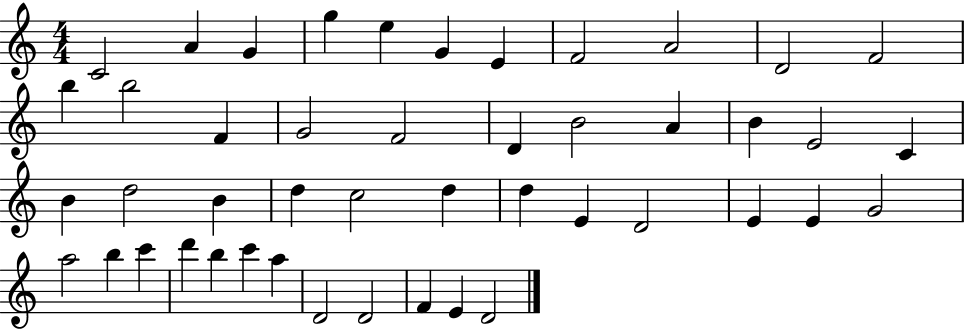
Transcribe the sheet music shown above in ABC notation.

X:1
T:
M:4/4
L:1/8
K:C
C4 A2 G2 | g2 e2 G2 E2 | F4 A4 | D4 F4 |
b2 b4 F2 | G4 F4 | D2 B4 A2 | B2 E4 C2 |
B2 d4 B2 | d2 c4 d2 | d2 E2 D4 | E2 E2 G4 |
a4 b2 c'2 | d'2 b2 c'2 a2 | D4 D4 | F2 E2 D4 |]